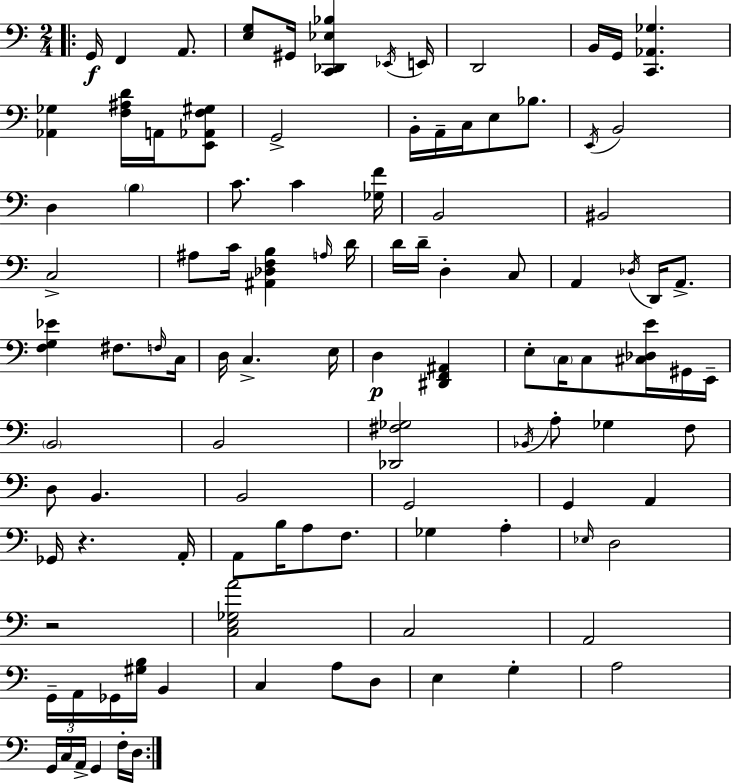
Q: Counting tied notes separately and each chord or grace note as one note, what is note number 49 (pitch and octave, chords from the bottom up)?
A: C3